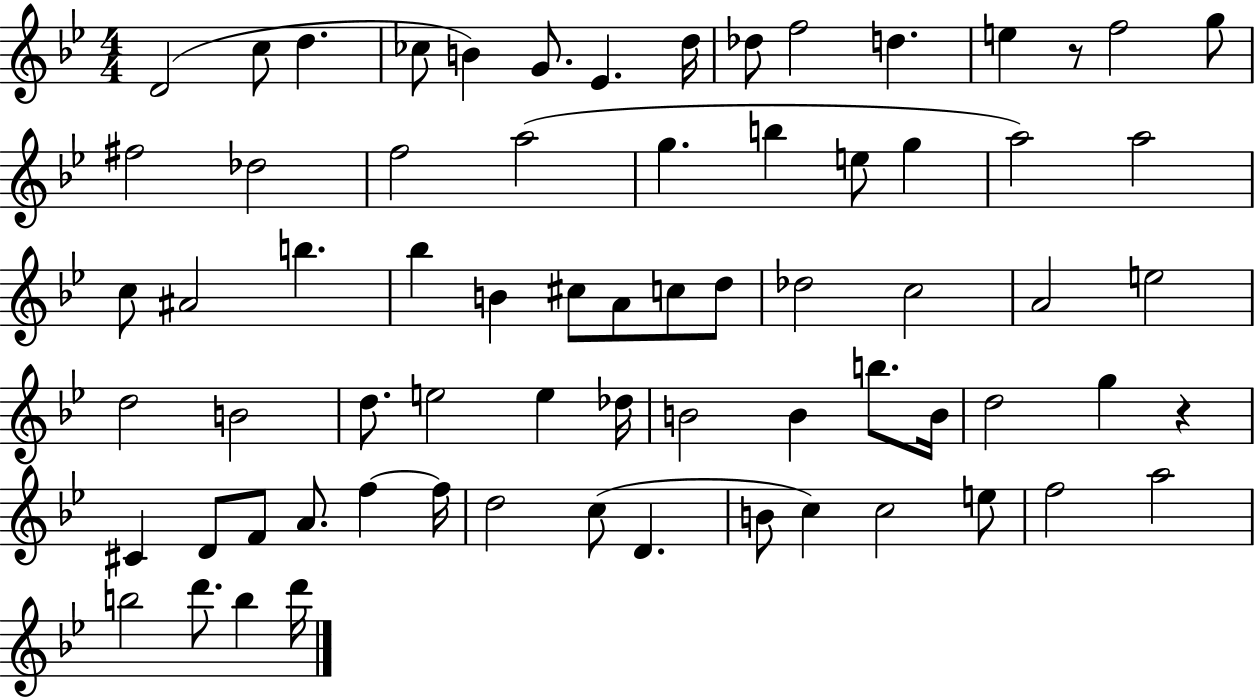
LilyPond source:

{
  \clef treble
  \numericTimeSignature
  \time 4/4
  \key bes \major
  d'2( c''8 d''4. | ces''8 b'4) g'8. ees'4. d''16 | des''8 f''2 d''4. | e''4 r8 f''2 g''8 | \break fis''2 des''2 | f''2 a''2( | g''4. b''4 e''8 g''4 | a''2) a''2 | \break c''8 ais'2 b''4. | bes''4 b'4 cis''8 a'8 c''8 d''8 | des''2 c''2 | a'2 e''2 | \break d''2 b'2 | d''8. e''2 e''4 des''16 | b'2 b'4 b''8. b'16 | d''2 g''4 r4 | \break cis'4 d'8 f'8 a'8. f''4~ f''16 | d''2 c''8( d'4. | b'8 c''4) c''2 e''8 | f''2 a''2 | \break b''2 d'''8. b''4 d'''16 | \bar "|."
}